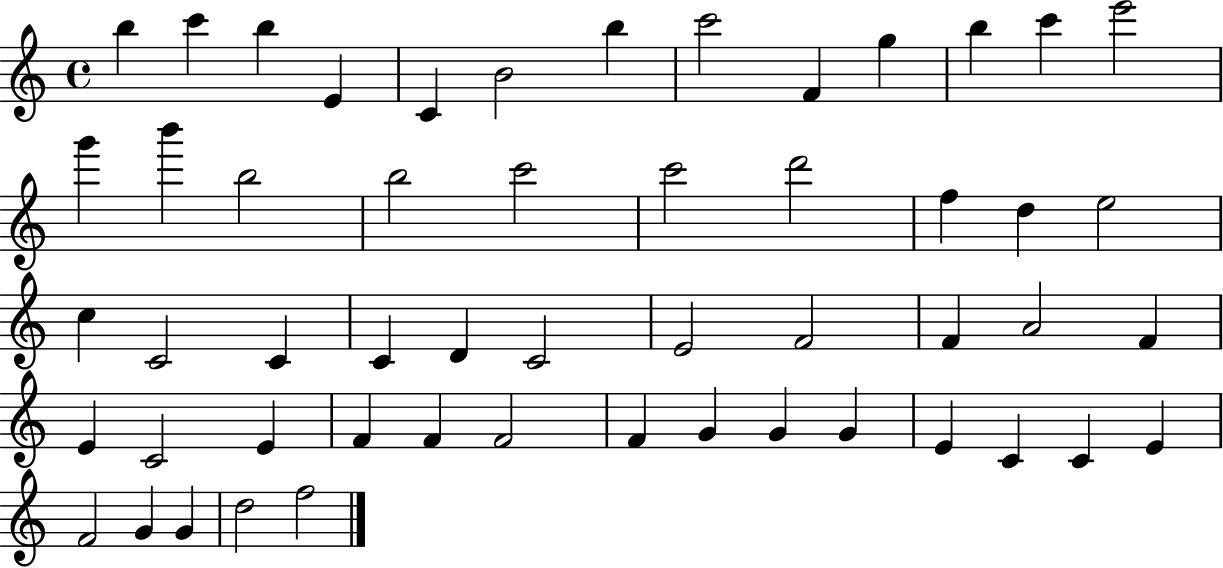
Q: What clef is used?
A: treble